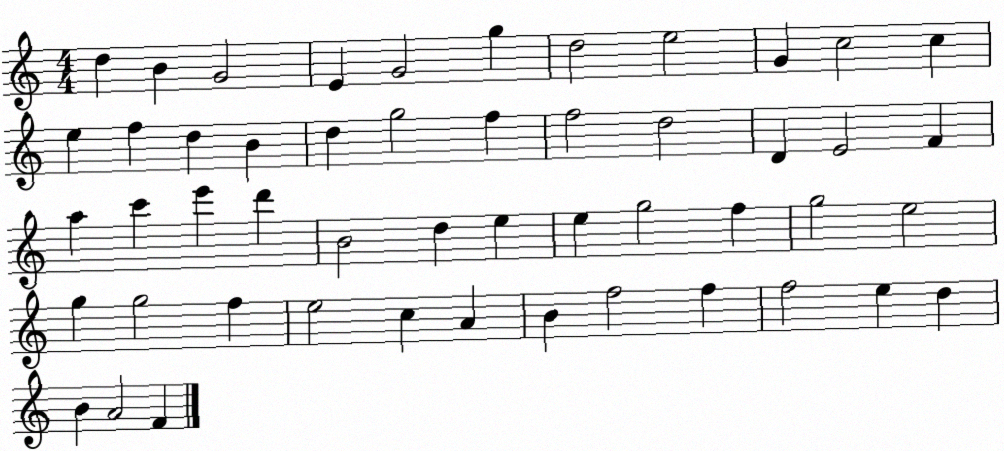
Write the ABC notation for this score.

X:1
T:
M:4/4
L:1/8
K:C
d2 B2 G4 | E2 G4 g2 | d4 e4 | G2 c4 c2 |
e2 f2 d2 B2 | d2 g4 f2 | f4 d4 | D2 E4 F2 |
a2 c'2 e'2 d'2 | B4 d2 e2 | e2 g4 f2 | g4 e4 |
g2 g4 f2 | e4 c2 A2 | B2 f4 f2 | f4 e2 d2 |
B2 A4 F2 |]